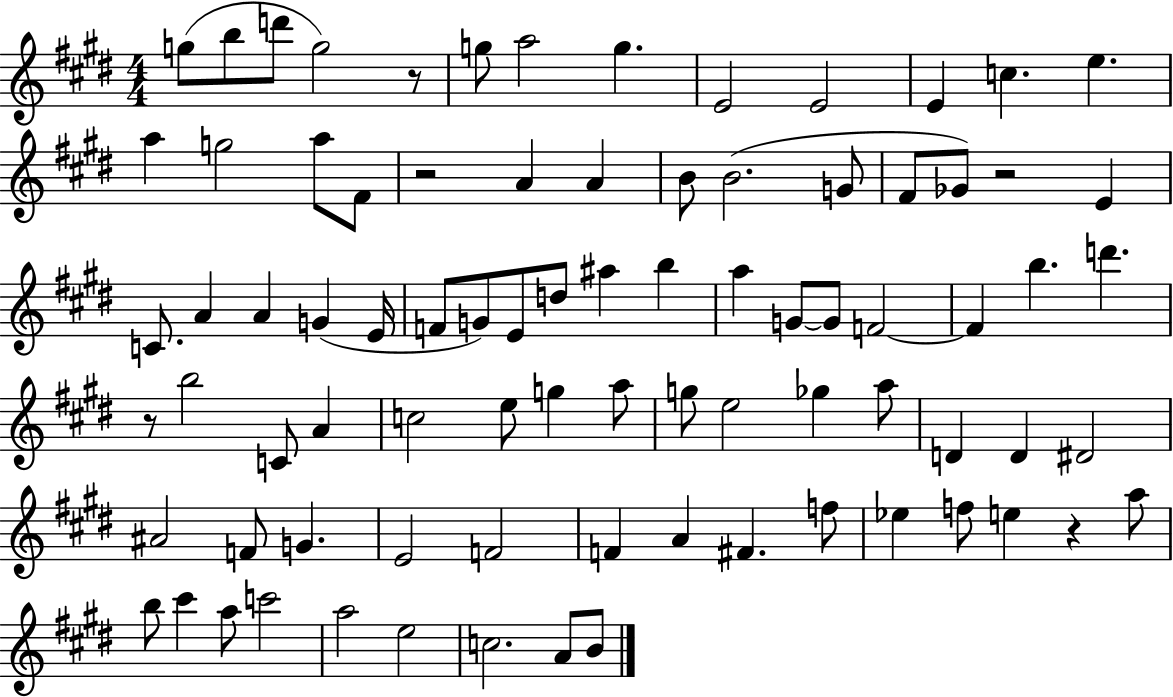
G5/e B5/e D6/e G5/h R/e G5/e A5/h G5/q. E4/h E4/h E4/q C5/q. E5/q. A5/q G5/h A5/e F#4/e R/h A4/q A4/q B4/e B4/h. G4/e F#4/e Gb4/e R/h E4/q C4/e. A4/q A4/q G4/q E4/s F4/e G4/e E4/e D5/e A#5/q B5/q A5/q G4/e G4/e F4/h F4/q B5/q. D6/q. R/e B5/h C4/e A4/q C5/h E5/e G5/q A5/e G5/e E5/h Gb5/q A5/e D4/q D4/q D#4/h A#4/h F4/e G4/q. E4/h F4/h F4/q A4/q F#4/q. F5/e Eb5/q F5/e E5/q R/q A5/e B5/e C#6/q A5/e C6/h A5/h E5/h C5/h. A4/e B4/e